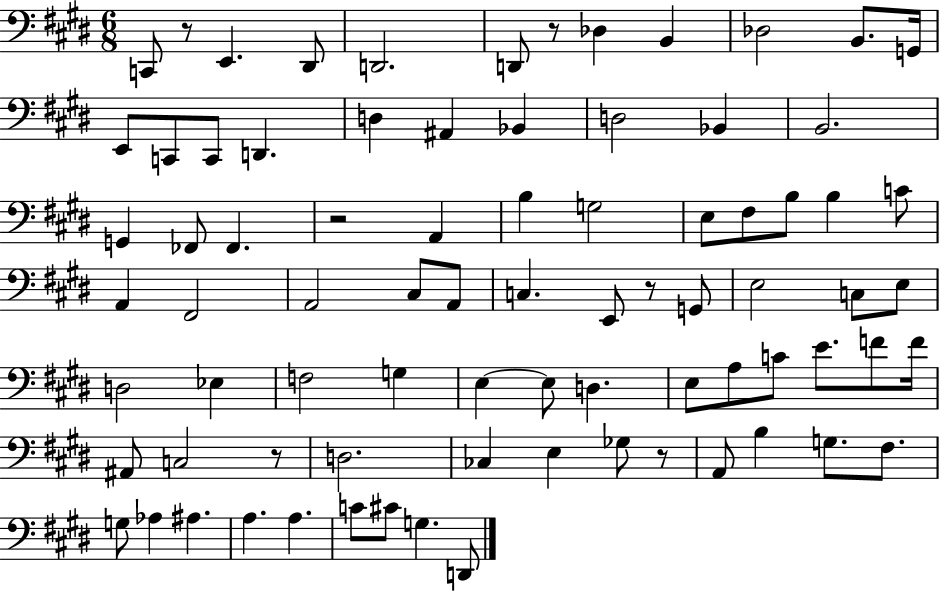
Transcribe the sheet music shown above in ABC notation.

X:1
T:
M:6/8
L:1/8
K:E clef=bass
=C,, z E,,3 D,, | =D,,6 | =D,, z _D,2 B,,2 | _D,4 B,,3/2 =G,,/2 |
E,, =C,, =C,, =D,,3 | =D,2 ^A,,2 _B,,2 | =D,4 _B,,2 | B,,6 |
=G,,2 _F,, _F,,3 | z4 A,,2 | B,2 =G,4 | E, F, B, B,2 =C |
A,,2 F,,4 | A,,4 C, A,, | =C,3 E,, z =G,, | E,4 =C, E, |
=D,4 _E,2 | =F,4 =G,2 | E,2- E, =D,3 | E, A, =C E3/2 =F =F/2 |
^A,, =C,4 z | =D,6 | _C,2 E,2 _G, z | A,, B,2 =G,3/2 F,3/2 |
=G, _A,2 ^A,3 | A,3 A,3 | =C ^C =G,3 =D,, |]